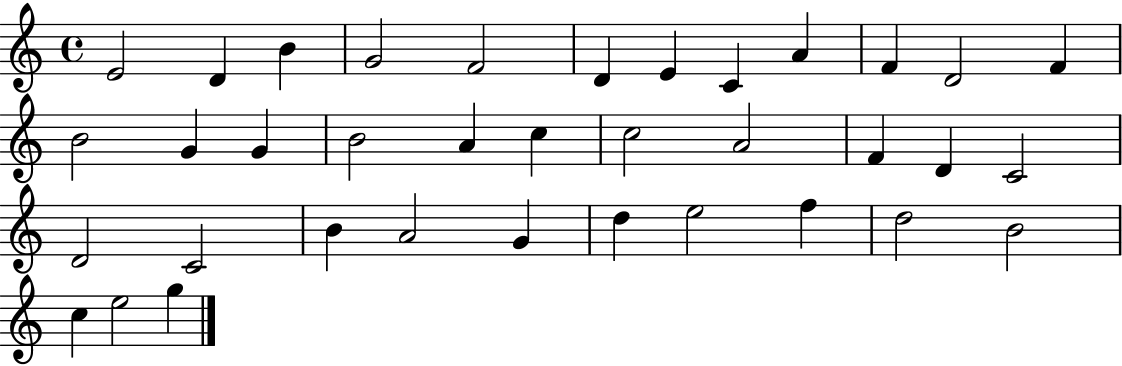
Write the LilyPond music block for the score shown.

{
  \clef treble
  \time 4/4
  \defaultTimeSignature
  \key c \major
  e'2 d'4 b'4 | g'2 f'2 | d'4 e'4 c'4 a'4 | f'4 d'2 f'4 | \break b'2 g'4 g'4 | b'2 a'4 c''4 | c''2 a'2 | f'4 d'4 c'2 | \break d'2 c'2 | b'4 a'2 g'4 | d''4 e''2 f''4 | d''2 b'2 | \break c''4 e''2 g''4 | \bar "|."
}